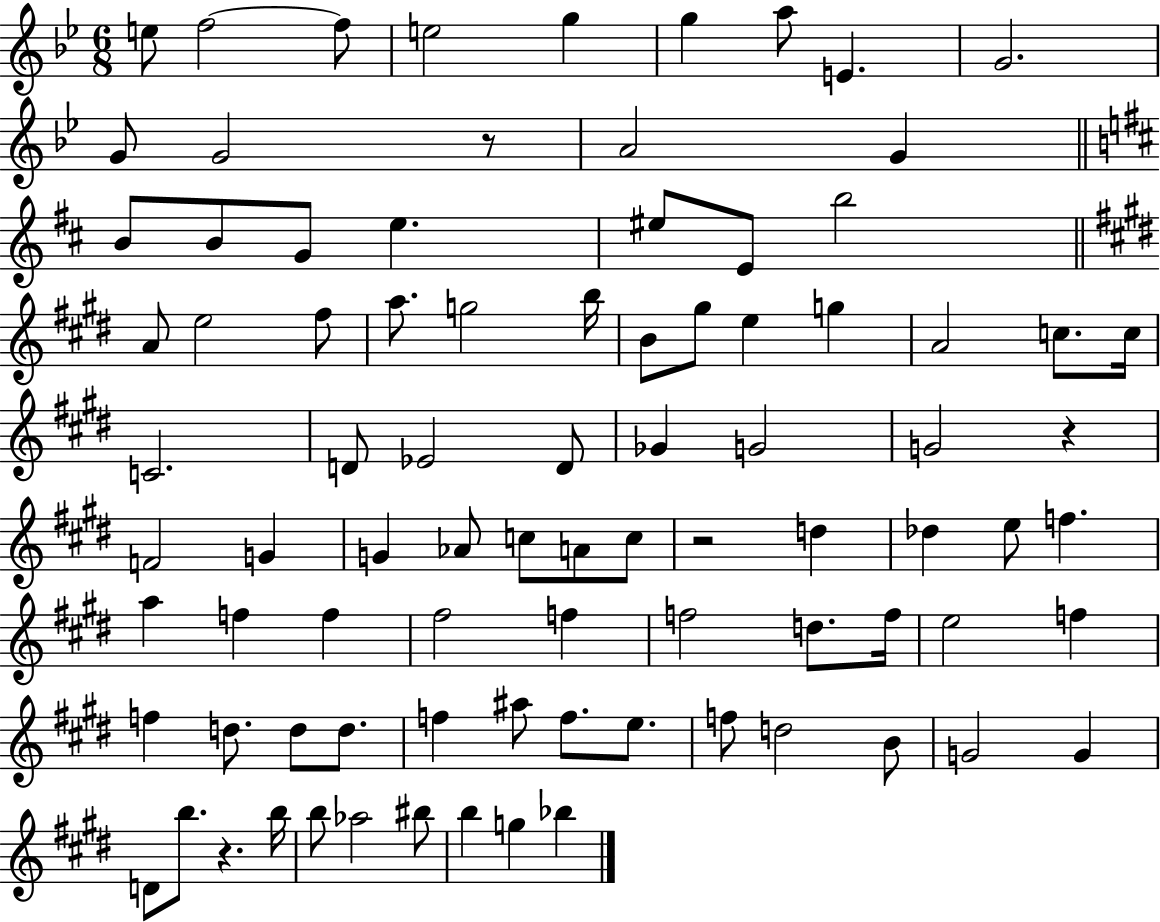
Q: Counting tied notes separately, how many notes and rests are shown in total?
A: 87